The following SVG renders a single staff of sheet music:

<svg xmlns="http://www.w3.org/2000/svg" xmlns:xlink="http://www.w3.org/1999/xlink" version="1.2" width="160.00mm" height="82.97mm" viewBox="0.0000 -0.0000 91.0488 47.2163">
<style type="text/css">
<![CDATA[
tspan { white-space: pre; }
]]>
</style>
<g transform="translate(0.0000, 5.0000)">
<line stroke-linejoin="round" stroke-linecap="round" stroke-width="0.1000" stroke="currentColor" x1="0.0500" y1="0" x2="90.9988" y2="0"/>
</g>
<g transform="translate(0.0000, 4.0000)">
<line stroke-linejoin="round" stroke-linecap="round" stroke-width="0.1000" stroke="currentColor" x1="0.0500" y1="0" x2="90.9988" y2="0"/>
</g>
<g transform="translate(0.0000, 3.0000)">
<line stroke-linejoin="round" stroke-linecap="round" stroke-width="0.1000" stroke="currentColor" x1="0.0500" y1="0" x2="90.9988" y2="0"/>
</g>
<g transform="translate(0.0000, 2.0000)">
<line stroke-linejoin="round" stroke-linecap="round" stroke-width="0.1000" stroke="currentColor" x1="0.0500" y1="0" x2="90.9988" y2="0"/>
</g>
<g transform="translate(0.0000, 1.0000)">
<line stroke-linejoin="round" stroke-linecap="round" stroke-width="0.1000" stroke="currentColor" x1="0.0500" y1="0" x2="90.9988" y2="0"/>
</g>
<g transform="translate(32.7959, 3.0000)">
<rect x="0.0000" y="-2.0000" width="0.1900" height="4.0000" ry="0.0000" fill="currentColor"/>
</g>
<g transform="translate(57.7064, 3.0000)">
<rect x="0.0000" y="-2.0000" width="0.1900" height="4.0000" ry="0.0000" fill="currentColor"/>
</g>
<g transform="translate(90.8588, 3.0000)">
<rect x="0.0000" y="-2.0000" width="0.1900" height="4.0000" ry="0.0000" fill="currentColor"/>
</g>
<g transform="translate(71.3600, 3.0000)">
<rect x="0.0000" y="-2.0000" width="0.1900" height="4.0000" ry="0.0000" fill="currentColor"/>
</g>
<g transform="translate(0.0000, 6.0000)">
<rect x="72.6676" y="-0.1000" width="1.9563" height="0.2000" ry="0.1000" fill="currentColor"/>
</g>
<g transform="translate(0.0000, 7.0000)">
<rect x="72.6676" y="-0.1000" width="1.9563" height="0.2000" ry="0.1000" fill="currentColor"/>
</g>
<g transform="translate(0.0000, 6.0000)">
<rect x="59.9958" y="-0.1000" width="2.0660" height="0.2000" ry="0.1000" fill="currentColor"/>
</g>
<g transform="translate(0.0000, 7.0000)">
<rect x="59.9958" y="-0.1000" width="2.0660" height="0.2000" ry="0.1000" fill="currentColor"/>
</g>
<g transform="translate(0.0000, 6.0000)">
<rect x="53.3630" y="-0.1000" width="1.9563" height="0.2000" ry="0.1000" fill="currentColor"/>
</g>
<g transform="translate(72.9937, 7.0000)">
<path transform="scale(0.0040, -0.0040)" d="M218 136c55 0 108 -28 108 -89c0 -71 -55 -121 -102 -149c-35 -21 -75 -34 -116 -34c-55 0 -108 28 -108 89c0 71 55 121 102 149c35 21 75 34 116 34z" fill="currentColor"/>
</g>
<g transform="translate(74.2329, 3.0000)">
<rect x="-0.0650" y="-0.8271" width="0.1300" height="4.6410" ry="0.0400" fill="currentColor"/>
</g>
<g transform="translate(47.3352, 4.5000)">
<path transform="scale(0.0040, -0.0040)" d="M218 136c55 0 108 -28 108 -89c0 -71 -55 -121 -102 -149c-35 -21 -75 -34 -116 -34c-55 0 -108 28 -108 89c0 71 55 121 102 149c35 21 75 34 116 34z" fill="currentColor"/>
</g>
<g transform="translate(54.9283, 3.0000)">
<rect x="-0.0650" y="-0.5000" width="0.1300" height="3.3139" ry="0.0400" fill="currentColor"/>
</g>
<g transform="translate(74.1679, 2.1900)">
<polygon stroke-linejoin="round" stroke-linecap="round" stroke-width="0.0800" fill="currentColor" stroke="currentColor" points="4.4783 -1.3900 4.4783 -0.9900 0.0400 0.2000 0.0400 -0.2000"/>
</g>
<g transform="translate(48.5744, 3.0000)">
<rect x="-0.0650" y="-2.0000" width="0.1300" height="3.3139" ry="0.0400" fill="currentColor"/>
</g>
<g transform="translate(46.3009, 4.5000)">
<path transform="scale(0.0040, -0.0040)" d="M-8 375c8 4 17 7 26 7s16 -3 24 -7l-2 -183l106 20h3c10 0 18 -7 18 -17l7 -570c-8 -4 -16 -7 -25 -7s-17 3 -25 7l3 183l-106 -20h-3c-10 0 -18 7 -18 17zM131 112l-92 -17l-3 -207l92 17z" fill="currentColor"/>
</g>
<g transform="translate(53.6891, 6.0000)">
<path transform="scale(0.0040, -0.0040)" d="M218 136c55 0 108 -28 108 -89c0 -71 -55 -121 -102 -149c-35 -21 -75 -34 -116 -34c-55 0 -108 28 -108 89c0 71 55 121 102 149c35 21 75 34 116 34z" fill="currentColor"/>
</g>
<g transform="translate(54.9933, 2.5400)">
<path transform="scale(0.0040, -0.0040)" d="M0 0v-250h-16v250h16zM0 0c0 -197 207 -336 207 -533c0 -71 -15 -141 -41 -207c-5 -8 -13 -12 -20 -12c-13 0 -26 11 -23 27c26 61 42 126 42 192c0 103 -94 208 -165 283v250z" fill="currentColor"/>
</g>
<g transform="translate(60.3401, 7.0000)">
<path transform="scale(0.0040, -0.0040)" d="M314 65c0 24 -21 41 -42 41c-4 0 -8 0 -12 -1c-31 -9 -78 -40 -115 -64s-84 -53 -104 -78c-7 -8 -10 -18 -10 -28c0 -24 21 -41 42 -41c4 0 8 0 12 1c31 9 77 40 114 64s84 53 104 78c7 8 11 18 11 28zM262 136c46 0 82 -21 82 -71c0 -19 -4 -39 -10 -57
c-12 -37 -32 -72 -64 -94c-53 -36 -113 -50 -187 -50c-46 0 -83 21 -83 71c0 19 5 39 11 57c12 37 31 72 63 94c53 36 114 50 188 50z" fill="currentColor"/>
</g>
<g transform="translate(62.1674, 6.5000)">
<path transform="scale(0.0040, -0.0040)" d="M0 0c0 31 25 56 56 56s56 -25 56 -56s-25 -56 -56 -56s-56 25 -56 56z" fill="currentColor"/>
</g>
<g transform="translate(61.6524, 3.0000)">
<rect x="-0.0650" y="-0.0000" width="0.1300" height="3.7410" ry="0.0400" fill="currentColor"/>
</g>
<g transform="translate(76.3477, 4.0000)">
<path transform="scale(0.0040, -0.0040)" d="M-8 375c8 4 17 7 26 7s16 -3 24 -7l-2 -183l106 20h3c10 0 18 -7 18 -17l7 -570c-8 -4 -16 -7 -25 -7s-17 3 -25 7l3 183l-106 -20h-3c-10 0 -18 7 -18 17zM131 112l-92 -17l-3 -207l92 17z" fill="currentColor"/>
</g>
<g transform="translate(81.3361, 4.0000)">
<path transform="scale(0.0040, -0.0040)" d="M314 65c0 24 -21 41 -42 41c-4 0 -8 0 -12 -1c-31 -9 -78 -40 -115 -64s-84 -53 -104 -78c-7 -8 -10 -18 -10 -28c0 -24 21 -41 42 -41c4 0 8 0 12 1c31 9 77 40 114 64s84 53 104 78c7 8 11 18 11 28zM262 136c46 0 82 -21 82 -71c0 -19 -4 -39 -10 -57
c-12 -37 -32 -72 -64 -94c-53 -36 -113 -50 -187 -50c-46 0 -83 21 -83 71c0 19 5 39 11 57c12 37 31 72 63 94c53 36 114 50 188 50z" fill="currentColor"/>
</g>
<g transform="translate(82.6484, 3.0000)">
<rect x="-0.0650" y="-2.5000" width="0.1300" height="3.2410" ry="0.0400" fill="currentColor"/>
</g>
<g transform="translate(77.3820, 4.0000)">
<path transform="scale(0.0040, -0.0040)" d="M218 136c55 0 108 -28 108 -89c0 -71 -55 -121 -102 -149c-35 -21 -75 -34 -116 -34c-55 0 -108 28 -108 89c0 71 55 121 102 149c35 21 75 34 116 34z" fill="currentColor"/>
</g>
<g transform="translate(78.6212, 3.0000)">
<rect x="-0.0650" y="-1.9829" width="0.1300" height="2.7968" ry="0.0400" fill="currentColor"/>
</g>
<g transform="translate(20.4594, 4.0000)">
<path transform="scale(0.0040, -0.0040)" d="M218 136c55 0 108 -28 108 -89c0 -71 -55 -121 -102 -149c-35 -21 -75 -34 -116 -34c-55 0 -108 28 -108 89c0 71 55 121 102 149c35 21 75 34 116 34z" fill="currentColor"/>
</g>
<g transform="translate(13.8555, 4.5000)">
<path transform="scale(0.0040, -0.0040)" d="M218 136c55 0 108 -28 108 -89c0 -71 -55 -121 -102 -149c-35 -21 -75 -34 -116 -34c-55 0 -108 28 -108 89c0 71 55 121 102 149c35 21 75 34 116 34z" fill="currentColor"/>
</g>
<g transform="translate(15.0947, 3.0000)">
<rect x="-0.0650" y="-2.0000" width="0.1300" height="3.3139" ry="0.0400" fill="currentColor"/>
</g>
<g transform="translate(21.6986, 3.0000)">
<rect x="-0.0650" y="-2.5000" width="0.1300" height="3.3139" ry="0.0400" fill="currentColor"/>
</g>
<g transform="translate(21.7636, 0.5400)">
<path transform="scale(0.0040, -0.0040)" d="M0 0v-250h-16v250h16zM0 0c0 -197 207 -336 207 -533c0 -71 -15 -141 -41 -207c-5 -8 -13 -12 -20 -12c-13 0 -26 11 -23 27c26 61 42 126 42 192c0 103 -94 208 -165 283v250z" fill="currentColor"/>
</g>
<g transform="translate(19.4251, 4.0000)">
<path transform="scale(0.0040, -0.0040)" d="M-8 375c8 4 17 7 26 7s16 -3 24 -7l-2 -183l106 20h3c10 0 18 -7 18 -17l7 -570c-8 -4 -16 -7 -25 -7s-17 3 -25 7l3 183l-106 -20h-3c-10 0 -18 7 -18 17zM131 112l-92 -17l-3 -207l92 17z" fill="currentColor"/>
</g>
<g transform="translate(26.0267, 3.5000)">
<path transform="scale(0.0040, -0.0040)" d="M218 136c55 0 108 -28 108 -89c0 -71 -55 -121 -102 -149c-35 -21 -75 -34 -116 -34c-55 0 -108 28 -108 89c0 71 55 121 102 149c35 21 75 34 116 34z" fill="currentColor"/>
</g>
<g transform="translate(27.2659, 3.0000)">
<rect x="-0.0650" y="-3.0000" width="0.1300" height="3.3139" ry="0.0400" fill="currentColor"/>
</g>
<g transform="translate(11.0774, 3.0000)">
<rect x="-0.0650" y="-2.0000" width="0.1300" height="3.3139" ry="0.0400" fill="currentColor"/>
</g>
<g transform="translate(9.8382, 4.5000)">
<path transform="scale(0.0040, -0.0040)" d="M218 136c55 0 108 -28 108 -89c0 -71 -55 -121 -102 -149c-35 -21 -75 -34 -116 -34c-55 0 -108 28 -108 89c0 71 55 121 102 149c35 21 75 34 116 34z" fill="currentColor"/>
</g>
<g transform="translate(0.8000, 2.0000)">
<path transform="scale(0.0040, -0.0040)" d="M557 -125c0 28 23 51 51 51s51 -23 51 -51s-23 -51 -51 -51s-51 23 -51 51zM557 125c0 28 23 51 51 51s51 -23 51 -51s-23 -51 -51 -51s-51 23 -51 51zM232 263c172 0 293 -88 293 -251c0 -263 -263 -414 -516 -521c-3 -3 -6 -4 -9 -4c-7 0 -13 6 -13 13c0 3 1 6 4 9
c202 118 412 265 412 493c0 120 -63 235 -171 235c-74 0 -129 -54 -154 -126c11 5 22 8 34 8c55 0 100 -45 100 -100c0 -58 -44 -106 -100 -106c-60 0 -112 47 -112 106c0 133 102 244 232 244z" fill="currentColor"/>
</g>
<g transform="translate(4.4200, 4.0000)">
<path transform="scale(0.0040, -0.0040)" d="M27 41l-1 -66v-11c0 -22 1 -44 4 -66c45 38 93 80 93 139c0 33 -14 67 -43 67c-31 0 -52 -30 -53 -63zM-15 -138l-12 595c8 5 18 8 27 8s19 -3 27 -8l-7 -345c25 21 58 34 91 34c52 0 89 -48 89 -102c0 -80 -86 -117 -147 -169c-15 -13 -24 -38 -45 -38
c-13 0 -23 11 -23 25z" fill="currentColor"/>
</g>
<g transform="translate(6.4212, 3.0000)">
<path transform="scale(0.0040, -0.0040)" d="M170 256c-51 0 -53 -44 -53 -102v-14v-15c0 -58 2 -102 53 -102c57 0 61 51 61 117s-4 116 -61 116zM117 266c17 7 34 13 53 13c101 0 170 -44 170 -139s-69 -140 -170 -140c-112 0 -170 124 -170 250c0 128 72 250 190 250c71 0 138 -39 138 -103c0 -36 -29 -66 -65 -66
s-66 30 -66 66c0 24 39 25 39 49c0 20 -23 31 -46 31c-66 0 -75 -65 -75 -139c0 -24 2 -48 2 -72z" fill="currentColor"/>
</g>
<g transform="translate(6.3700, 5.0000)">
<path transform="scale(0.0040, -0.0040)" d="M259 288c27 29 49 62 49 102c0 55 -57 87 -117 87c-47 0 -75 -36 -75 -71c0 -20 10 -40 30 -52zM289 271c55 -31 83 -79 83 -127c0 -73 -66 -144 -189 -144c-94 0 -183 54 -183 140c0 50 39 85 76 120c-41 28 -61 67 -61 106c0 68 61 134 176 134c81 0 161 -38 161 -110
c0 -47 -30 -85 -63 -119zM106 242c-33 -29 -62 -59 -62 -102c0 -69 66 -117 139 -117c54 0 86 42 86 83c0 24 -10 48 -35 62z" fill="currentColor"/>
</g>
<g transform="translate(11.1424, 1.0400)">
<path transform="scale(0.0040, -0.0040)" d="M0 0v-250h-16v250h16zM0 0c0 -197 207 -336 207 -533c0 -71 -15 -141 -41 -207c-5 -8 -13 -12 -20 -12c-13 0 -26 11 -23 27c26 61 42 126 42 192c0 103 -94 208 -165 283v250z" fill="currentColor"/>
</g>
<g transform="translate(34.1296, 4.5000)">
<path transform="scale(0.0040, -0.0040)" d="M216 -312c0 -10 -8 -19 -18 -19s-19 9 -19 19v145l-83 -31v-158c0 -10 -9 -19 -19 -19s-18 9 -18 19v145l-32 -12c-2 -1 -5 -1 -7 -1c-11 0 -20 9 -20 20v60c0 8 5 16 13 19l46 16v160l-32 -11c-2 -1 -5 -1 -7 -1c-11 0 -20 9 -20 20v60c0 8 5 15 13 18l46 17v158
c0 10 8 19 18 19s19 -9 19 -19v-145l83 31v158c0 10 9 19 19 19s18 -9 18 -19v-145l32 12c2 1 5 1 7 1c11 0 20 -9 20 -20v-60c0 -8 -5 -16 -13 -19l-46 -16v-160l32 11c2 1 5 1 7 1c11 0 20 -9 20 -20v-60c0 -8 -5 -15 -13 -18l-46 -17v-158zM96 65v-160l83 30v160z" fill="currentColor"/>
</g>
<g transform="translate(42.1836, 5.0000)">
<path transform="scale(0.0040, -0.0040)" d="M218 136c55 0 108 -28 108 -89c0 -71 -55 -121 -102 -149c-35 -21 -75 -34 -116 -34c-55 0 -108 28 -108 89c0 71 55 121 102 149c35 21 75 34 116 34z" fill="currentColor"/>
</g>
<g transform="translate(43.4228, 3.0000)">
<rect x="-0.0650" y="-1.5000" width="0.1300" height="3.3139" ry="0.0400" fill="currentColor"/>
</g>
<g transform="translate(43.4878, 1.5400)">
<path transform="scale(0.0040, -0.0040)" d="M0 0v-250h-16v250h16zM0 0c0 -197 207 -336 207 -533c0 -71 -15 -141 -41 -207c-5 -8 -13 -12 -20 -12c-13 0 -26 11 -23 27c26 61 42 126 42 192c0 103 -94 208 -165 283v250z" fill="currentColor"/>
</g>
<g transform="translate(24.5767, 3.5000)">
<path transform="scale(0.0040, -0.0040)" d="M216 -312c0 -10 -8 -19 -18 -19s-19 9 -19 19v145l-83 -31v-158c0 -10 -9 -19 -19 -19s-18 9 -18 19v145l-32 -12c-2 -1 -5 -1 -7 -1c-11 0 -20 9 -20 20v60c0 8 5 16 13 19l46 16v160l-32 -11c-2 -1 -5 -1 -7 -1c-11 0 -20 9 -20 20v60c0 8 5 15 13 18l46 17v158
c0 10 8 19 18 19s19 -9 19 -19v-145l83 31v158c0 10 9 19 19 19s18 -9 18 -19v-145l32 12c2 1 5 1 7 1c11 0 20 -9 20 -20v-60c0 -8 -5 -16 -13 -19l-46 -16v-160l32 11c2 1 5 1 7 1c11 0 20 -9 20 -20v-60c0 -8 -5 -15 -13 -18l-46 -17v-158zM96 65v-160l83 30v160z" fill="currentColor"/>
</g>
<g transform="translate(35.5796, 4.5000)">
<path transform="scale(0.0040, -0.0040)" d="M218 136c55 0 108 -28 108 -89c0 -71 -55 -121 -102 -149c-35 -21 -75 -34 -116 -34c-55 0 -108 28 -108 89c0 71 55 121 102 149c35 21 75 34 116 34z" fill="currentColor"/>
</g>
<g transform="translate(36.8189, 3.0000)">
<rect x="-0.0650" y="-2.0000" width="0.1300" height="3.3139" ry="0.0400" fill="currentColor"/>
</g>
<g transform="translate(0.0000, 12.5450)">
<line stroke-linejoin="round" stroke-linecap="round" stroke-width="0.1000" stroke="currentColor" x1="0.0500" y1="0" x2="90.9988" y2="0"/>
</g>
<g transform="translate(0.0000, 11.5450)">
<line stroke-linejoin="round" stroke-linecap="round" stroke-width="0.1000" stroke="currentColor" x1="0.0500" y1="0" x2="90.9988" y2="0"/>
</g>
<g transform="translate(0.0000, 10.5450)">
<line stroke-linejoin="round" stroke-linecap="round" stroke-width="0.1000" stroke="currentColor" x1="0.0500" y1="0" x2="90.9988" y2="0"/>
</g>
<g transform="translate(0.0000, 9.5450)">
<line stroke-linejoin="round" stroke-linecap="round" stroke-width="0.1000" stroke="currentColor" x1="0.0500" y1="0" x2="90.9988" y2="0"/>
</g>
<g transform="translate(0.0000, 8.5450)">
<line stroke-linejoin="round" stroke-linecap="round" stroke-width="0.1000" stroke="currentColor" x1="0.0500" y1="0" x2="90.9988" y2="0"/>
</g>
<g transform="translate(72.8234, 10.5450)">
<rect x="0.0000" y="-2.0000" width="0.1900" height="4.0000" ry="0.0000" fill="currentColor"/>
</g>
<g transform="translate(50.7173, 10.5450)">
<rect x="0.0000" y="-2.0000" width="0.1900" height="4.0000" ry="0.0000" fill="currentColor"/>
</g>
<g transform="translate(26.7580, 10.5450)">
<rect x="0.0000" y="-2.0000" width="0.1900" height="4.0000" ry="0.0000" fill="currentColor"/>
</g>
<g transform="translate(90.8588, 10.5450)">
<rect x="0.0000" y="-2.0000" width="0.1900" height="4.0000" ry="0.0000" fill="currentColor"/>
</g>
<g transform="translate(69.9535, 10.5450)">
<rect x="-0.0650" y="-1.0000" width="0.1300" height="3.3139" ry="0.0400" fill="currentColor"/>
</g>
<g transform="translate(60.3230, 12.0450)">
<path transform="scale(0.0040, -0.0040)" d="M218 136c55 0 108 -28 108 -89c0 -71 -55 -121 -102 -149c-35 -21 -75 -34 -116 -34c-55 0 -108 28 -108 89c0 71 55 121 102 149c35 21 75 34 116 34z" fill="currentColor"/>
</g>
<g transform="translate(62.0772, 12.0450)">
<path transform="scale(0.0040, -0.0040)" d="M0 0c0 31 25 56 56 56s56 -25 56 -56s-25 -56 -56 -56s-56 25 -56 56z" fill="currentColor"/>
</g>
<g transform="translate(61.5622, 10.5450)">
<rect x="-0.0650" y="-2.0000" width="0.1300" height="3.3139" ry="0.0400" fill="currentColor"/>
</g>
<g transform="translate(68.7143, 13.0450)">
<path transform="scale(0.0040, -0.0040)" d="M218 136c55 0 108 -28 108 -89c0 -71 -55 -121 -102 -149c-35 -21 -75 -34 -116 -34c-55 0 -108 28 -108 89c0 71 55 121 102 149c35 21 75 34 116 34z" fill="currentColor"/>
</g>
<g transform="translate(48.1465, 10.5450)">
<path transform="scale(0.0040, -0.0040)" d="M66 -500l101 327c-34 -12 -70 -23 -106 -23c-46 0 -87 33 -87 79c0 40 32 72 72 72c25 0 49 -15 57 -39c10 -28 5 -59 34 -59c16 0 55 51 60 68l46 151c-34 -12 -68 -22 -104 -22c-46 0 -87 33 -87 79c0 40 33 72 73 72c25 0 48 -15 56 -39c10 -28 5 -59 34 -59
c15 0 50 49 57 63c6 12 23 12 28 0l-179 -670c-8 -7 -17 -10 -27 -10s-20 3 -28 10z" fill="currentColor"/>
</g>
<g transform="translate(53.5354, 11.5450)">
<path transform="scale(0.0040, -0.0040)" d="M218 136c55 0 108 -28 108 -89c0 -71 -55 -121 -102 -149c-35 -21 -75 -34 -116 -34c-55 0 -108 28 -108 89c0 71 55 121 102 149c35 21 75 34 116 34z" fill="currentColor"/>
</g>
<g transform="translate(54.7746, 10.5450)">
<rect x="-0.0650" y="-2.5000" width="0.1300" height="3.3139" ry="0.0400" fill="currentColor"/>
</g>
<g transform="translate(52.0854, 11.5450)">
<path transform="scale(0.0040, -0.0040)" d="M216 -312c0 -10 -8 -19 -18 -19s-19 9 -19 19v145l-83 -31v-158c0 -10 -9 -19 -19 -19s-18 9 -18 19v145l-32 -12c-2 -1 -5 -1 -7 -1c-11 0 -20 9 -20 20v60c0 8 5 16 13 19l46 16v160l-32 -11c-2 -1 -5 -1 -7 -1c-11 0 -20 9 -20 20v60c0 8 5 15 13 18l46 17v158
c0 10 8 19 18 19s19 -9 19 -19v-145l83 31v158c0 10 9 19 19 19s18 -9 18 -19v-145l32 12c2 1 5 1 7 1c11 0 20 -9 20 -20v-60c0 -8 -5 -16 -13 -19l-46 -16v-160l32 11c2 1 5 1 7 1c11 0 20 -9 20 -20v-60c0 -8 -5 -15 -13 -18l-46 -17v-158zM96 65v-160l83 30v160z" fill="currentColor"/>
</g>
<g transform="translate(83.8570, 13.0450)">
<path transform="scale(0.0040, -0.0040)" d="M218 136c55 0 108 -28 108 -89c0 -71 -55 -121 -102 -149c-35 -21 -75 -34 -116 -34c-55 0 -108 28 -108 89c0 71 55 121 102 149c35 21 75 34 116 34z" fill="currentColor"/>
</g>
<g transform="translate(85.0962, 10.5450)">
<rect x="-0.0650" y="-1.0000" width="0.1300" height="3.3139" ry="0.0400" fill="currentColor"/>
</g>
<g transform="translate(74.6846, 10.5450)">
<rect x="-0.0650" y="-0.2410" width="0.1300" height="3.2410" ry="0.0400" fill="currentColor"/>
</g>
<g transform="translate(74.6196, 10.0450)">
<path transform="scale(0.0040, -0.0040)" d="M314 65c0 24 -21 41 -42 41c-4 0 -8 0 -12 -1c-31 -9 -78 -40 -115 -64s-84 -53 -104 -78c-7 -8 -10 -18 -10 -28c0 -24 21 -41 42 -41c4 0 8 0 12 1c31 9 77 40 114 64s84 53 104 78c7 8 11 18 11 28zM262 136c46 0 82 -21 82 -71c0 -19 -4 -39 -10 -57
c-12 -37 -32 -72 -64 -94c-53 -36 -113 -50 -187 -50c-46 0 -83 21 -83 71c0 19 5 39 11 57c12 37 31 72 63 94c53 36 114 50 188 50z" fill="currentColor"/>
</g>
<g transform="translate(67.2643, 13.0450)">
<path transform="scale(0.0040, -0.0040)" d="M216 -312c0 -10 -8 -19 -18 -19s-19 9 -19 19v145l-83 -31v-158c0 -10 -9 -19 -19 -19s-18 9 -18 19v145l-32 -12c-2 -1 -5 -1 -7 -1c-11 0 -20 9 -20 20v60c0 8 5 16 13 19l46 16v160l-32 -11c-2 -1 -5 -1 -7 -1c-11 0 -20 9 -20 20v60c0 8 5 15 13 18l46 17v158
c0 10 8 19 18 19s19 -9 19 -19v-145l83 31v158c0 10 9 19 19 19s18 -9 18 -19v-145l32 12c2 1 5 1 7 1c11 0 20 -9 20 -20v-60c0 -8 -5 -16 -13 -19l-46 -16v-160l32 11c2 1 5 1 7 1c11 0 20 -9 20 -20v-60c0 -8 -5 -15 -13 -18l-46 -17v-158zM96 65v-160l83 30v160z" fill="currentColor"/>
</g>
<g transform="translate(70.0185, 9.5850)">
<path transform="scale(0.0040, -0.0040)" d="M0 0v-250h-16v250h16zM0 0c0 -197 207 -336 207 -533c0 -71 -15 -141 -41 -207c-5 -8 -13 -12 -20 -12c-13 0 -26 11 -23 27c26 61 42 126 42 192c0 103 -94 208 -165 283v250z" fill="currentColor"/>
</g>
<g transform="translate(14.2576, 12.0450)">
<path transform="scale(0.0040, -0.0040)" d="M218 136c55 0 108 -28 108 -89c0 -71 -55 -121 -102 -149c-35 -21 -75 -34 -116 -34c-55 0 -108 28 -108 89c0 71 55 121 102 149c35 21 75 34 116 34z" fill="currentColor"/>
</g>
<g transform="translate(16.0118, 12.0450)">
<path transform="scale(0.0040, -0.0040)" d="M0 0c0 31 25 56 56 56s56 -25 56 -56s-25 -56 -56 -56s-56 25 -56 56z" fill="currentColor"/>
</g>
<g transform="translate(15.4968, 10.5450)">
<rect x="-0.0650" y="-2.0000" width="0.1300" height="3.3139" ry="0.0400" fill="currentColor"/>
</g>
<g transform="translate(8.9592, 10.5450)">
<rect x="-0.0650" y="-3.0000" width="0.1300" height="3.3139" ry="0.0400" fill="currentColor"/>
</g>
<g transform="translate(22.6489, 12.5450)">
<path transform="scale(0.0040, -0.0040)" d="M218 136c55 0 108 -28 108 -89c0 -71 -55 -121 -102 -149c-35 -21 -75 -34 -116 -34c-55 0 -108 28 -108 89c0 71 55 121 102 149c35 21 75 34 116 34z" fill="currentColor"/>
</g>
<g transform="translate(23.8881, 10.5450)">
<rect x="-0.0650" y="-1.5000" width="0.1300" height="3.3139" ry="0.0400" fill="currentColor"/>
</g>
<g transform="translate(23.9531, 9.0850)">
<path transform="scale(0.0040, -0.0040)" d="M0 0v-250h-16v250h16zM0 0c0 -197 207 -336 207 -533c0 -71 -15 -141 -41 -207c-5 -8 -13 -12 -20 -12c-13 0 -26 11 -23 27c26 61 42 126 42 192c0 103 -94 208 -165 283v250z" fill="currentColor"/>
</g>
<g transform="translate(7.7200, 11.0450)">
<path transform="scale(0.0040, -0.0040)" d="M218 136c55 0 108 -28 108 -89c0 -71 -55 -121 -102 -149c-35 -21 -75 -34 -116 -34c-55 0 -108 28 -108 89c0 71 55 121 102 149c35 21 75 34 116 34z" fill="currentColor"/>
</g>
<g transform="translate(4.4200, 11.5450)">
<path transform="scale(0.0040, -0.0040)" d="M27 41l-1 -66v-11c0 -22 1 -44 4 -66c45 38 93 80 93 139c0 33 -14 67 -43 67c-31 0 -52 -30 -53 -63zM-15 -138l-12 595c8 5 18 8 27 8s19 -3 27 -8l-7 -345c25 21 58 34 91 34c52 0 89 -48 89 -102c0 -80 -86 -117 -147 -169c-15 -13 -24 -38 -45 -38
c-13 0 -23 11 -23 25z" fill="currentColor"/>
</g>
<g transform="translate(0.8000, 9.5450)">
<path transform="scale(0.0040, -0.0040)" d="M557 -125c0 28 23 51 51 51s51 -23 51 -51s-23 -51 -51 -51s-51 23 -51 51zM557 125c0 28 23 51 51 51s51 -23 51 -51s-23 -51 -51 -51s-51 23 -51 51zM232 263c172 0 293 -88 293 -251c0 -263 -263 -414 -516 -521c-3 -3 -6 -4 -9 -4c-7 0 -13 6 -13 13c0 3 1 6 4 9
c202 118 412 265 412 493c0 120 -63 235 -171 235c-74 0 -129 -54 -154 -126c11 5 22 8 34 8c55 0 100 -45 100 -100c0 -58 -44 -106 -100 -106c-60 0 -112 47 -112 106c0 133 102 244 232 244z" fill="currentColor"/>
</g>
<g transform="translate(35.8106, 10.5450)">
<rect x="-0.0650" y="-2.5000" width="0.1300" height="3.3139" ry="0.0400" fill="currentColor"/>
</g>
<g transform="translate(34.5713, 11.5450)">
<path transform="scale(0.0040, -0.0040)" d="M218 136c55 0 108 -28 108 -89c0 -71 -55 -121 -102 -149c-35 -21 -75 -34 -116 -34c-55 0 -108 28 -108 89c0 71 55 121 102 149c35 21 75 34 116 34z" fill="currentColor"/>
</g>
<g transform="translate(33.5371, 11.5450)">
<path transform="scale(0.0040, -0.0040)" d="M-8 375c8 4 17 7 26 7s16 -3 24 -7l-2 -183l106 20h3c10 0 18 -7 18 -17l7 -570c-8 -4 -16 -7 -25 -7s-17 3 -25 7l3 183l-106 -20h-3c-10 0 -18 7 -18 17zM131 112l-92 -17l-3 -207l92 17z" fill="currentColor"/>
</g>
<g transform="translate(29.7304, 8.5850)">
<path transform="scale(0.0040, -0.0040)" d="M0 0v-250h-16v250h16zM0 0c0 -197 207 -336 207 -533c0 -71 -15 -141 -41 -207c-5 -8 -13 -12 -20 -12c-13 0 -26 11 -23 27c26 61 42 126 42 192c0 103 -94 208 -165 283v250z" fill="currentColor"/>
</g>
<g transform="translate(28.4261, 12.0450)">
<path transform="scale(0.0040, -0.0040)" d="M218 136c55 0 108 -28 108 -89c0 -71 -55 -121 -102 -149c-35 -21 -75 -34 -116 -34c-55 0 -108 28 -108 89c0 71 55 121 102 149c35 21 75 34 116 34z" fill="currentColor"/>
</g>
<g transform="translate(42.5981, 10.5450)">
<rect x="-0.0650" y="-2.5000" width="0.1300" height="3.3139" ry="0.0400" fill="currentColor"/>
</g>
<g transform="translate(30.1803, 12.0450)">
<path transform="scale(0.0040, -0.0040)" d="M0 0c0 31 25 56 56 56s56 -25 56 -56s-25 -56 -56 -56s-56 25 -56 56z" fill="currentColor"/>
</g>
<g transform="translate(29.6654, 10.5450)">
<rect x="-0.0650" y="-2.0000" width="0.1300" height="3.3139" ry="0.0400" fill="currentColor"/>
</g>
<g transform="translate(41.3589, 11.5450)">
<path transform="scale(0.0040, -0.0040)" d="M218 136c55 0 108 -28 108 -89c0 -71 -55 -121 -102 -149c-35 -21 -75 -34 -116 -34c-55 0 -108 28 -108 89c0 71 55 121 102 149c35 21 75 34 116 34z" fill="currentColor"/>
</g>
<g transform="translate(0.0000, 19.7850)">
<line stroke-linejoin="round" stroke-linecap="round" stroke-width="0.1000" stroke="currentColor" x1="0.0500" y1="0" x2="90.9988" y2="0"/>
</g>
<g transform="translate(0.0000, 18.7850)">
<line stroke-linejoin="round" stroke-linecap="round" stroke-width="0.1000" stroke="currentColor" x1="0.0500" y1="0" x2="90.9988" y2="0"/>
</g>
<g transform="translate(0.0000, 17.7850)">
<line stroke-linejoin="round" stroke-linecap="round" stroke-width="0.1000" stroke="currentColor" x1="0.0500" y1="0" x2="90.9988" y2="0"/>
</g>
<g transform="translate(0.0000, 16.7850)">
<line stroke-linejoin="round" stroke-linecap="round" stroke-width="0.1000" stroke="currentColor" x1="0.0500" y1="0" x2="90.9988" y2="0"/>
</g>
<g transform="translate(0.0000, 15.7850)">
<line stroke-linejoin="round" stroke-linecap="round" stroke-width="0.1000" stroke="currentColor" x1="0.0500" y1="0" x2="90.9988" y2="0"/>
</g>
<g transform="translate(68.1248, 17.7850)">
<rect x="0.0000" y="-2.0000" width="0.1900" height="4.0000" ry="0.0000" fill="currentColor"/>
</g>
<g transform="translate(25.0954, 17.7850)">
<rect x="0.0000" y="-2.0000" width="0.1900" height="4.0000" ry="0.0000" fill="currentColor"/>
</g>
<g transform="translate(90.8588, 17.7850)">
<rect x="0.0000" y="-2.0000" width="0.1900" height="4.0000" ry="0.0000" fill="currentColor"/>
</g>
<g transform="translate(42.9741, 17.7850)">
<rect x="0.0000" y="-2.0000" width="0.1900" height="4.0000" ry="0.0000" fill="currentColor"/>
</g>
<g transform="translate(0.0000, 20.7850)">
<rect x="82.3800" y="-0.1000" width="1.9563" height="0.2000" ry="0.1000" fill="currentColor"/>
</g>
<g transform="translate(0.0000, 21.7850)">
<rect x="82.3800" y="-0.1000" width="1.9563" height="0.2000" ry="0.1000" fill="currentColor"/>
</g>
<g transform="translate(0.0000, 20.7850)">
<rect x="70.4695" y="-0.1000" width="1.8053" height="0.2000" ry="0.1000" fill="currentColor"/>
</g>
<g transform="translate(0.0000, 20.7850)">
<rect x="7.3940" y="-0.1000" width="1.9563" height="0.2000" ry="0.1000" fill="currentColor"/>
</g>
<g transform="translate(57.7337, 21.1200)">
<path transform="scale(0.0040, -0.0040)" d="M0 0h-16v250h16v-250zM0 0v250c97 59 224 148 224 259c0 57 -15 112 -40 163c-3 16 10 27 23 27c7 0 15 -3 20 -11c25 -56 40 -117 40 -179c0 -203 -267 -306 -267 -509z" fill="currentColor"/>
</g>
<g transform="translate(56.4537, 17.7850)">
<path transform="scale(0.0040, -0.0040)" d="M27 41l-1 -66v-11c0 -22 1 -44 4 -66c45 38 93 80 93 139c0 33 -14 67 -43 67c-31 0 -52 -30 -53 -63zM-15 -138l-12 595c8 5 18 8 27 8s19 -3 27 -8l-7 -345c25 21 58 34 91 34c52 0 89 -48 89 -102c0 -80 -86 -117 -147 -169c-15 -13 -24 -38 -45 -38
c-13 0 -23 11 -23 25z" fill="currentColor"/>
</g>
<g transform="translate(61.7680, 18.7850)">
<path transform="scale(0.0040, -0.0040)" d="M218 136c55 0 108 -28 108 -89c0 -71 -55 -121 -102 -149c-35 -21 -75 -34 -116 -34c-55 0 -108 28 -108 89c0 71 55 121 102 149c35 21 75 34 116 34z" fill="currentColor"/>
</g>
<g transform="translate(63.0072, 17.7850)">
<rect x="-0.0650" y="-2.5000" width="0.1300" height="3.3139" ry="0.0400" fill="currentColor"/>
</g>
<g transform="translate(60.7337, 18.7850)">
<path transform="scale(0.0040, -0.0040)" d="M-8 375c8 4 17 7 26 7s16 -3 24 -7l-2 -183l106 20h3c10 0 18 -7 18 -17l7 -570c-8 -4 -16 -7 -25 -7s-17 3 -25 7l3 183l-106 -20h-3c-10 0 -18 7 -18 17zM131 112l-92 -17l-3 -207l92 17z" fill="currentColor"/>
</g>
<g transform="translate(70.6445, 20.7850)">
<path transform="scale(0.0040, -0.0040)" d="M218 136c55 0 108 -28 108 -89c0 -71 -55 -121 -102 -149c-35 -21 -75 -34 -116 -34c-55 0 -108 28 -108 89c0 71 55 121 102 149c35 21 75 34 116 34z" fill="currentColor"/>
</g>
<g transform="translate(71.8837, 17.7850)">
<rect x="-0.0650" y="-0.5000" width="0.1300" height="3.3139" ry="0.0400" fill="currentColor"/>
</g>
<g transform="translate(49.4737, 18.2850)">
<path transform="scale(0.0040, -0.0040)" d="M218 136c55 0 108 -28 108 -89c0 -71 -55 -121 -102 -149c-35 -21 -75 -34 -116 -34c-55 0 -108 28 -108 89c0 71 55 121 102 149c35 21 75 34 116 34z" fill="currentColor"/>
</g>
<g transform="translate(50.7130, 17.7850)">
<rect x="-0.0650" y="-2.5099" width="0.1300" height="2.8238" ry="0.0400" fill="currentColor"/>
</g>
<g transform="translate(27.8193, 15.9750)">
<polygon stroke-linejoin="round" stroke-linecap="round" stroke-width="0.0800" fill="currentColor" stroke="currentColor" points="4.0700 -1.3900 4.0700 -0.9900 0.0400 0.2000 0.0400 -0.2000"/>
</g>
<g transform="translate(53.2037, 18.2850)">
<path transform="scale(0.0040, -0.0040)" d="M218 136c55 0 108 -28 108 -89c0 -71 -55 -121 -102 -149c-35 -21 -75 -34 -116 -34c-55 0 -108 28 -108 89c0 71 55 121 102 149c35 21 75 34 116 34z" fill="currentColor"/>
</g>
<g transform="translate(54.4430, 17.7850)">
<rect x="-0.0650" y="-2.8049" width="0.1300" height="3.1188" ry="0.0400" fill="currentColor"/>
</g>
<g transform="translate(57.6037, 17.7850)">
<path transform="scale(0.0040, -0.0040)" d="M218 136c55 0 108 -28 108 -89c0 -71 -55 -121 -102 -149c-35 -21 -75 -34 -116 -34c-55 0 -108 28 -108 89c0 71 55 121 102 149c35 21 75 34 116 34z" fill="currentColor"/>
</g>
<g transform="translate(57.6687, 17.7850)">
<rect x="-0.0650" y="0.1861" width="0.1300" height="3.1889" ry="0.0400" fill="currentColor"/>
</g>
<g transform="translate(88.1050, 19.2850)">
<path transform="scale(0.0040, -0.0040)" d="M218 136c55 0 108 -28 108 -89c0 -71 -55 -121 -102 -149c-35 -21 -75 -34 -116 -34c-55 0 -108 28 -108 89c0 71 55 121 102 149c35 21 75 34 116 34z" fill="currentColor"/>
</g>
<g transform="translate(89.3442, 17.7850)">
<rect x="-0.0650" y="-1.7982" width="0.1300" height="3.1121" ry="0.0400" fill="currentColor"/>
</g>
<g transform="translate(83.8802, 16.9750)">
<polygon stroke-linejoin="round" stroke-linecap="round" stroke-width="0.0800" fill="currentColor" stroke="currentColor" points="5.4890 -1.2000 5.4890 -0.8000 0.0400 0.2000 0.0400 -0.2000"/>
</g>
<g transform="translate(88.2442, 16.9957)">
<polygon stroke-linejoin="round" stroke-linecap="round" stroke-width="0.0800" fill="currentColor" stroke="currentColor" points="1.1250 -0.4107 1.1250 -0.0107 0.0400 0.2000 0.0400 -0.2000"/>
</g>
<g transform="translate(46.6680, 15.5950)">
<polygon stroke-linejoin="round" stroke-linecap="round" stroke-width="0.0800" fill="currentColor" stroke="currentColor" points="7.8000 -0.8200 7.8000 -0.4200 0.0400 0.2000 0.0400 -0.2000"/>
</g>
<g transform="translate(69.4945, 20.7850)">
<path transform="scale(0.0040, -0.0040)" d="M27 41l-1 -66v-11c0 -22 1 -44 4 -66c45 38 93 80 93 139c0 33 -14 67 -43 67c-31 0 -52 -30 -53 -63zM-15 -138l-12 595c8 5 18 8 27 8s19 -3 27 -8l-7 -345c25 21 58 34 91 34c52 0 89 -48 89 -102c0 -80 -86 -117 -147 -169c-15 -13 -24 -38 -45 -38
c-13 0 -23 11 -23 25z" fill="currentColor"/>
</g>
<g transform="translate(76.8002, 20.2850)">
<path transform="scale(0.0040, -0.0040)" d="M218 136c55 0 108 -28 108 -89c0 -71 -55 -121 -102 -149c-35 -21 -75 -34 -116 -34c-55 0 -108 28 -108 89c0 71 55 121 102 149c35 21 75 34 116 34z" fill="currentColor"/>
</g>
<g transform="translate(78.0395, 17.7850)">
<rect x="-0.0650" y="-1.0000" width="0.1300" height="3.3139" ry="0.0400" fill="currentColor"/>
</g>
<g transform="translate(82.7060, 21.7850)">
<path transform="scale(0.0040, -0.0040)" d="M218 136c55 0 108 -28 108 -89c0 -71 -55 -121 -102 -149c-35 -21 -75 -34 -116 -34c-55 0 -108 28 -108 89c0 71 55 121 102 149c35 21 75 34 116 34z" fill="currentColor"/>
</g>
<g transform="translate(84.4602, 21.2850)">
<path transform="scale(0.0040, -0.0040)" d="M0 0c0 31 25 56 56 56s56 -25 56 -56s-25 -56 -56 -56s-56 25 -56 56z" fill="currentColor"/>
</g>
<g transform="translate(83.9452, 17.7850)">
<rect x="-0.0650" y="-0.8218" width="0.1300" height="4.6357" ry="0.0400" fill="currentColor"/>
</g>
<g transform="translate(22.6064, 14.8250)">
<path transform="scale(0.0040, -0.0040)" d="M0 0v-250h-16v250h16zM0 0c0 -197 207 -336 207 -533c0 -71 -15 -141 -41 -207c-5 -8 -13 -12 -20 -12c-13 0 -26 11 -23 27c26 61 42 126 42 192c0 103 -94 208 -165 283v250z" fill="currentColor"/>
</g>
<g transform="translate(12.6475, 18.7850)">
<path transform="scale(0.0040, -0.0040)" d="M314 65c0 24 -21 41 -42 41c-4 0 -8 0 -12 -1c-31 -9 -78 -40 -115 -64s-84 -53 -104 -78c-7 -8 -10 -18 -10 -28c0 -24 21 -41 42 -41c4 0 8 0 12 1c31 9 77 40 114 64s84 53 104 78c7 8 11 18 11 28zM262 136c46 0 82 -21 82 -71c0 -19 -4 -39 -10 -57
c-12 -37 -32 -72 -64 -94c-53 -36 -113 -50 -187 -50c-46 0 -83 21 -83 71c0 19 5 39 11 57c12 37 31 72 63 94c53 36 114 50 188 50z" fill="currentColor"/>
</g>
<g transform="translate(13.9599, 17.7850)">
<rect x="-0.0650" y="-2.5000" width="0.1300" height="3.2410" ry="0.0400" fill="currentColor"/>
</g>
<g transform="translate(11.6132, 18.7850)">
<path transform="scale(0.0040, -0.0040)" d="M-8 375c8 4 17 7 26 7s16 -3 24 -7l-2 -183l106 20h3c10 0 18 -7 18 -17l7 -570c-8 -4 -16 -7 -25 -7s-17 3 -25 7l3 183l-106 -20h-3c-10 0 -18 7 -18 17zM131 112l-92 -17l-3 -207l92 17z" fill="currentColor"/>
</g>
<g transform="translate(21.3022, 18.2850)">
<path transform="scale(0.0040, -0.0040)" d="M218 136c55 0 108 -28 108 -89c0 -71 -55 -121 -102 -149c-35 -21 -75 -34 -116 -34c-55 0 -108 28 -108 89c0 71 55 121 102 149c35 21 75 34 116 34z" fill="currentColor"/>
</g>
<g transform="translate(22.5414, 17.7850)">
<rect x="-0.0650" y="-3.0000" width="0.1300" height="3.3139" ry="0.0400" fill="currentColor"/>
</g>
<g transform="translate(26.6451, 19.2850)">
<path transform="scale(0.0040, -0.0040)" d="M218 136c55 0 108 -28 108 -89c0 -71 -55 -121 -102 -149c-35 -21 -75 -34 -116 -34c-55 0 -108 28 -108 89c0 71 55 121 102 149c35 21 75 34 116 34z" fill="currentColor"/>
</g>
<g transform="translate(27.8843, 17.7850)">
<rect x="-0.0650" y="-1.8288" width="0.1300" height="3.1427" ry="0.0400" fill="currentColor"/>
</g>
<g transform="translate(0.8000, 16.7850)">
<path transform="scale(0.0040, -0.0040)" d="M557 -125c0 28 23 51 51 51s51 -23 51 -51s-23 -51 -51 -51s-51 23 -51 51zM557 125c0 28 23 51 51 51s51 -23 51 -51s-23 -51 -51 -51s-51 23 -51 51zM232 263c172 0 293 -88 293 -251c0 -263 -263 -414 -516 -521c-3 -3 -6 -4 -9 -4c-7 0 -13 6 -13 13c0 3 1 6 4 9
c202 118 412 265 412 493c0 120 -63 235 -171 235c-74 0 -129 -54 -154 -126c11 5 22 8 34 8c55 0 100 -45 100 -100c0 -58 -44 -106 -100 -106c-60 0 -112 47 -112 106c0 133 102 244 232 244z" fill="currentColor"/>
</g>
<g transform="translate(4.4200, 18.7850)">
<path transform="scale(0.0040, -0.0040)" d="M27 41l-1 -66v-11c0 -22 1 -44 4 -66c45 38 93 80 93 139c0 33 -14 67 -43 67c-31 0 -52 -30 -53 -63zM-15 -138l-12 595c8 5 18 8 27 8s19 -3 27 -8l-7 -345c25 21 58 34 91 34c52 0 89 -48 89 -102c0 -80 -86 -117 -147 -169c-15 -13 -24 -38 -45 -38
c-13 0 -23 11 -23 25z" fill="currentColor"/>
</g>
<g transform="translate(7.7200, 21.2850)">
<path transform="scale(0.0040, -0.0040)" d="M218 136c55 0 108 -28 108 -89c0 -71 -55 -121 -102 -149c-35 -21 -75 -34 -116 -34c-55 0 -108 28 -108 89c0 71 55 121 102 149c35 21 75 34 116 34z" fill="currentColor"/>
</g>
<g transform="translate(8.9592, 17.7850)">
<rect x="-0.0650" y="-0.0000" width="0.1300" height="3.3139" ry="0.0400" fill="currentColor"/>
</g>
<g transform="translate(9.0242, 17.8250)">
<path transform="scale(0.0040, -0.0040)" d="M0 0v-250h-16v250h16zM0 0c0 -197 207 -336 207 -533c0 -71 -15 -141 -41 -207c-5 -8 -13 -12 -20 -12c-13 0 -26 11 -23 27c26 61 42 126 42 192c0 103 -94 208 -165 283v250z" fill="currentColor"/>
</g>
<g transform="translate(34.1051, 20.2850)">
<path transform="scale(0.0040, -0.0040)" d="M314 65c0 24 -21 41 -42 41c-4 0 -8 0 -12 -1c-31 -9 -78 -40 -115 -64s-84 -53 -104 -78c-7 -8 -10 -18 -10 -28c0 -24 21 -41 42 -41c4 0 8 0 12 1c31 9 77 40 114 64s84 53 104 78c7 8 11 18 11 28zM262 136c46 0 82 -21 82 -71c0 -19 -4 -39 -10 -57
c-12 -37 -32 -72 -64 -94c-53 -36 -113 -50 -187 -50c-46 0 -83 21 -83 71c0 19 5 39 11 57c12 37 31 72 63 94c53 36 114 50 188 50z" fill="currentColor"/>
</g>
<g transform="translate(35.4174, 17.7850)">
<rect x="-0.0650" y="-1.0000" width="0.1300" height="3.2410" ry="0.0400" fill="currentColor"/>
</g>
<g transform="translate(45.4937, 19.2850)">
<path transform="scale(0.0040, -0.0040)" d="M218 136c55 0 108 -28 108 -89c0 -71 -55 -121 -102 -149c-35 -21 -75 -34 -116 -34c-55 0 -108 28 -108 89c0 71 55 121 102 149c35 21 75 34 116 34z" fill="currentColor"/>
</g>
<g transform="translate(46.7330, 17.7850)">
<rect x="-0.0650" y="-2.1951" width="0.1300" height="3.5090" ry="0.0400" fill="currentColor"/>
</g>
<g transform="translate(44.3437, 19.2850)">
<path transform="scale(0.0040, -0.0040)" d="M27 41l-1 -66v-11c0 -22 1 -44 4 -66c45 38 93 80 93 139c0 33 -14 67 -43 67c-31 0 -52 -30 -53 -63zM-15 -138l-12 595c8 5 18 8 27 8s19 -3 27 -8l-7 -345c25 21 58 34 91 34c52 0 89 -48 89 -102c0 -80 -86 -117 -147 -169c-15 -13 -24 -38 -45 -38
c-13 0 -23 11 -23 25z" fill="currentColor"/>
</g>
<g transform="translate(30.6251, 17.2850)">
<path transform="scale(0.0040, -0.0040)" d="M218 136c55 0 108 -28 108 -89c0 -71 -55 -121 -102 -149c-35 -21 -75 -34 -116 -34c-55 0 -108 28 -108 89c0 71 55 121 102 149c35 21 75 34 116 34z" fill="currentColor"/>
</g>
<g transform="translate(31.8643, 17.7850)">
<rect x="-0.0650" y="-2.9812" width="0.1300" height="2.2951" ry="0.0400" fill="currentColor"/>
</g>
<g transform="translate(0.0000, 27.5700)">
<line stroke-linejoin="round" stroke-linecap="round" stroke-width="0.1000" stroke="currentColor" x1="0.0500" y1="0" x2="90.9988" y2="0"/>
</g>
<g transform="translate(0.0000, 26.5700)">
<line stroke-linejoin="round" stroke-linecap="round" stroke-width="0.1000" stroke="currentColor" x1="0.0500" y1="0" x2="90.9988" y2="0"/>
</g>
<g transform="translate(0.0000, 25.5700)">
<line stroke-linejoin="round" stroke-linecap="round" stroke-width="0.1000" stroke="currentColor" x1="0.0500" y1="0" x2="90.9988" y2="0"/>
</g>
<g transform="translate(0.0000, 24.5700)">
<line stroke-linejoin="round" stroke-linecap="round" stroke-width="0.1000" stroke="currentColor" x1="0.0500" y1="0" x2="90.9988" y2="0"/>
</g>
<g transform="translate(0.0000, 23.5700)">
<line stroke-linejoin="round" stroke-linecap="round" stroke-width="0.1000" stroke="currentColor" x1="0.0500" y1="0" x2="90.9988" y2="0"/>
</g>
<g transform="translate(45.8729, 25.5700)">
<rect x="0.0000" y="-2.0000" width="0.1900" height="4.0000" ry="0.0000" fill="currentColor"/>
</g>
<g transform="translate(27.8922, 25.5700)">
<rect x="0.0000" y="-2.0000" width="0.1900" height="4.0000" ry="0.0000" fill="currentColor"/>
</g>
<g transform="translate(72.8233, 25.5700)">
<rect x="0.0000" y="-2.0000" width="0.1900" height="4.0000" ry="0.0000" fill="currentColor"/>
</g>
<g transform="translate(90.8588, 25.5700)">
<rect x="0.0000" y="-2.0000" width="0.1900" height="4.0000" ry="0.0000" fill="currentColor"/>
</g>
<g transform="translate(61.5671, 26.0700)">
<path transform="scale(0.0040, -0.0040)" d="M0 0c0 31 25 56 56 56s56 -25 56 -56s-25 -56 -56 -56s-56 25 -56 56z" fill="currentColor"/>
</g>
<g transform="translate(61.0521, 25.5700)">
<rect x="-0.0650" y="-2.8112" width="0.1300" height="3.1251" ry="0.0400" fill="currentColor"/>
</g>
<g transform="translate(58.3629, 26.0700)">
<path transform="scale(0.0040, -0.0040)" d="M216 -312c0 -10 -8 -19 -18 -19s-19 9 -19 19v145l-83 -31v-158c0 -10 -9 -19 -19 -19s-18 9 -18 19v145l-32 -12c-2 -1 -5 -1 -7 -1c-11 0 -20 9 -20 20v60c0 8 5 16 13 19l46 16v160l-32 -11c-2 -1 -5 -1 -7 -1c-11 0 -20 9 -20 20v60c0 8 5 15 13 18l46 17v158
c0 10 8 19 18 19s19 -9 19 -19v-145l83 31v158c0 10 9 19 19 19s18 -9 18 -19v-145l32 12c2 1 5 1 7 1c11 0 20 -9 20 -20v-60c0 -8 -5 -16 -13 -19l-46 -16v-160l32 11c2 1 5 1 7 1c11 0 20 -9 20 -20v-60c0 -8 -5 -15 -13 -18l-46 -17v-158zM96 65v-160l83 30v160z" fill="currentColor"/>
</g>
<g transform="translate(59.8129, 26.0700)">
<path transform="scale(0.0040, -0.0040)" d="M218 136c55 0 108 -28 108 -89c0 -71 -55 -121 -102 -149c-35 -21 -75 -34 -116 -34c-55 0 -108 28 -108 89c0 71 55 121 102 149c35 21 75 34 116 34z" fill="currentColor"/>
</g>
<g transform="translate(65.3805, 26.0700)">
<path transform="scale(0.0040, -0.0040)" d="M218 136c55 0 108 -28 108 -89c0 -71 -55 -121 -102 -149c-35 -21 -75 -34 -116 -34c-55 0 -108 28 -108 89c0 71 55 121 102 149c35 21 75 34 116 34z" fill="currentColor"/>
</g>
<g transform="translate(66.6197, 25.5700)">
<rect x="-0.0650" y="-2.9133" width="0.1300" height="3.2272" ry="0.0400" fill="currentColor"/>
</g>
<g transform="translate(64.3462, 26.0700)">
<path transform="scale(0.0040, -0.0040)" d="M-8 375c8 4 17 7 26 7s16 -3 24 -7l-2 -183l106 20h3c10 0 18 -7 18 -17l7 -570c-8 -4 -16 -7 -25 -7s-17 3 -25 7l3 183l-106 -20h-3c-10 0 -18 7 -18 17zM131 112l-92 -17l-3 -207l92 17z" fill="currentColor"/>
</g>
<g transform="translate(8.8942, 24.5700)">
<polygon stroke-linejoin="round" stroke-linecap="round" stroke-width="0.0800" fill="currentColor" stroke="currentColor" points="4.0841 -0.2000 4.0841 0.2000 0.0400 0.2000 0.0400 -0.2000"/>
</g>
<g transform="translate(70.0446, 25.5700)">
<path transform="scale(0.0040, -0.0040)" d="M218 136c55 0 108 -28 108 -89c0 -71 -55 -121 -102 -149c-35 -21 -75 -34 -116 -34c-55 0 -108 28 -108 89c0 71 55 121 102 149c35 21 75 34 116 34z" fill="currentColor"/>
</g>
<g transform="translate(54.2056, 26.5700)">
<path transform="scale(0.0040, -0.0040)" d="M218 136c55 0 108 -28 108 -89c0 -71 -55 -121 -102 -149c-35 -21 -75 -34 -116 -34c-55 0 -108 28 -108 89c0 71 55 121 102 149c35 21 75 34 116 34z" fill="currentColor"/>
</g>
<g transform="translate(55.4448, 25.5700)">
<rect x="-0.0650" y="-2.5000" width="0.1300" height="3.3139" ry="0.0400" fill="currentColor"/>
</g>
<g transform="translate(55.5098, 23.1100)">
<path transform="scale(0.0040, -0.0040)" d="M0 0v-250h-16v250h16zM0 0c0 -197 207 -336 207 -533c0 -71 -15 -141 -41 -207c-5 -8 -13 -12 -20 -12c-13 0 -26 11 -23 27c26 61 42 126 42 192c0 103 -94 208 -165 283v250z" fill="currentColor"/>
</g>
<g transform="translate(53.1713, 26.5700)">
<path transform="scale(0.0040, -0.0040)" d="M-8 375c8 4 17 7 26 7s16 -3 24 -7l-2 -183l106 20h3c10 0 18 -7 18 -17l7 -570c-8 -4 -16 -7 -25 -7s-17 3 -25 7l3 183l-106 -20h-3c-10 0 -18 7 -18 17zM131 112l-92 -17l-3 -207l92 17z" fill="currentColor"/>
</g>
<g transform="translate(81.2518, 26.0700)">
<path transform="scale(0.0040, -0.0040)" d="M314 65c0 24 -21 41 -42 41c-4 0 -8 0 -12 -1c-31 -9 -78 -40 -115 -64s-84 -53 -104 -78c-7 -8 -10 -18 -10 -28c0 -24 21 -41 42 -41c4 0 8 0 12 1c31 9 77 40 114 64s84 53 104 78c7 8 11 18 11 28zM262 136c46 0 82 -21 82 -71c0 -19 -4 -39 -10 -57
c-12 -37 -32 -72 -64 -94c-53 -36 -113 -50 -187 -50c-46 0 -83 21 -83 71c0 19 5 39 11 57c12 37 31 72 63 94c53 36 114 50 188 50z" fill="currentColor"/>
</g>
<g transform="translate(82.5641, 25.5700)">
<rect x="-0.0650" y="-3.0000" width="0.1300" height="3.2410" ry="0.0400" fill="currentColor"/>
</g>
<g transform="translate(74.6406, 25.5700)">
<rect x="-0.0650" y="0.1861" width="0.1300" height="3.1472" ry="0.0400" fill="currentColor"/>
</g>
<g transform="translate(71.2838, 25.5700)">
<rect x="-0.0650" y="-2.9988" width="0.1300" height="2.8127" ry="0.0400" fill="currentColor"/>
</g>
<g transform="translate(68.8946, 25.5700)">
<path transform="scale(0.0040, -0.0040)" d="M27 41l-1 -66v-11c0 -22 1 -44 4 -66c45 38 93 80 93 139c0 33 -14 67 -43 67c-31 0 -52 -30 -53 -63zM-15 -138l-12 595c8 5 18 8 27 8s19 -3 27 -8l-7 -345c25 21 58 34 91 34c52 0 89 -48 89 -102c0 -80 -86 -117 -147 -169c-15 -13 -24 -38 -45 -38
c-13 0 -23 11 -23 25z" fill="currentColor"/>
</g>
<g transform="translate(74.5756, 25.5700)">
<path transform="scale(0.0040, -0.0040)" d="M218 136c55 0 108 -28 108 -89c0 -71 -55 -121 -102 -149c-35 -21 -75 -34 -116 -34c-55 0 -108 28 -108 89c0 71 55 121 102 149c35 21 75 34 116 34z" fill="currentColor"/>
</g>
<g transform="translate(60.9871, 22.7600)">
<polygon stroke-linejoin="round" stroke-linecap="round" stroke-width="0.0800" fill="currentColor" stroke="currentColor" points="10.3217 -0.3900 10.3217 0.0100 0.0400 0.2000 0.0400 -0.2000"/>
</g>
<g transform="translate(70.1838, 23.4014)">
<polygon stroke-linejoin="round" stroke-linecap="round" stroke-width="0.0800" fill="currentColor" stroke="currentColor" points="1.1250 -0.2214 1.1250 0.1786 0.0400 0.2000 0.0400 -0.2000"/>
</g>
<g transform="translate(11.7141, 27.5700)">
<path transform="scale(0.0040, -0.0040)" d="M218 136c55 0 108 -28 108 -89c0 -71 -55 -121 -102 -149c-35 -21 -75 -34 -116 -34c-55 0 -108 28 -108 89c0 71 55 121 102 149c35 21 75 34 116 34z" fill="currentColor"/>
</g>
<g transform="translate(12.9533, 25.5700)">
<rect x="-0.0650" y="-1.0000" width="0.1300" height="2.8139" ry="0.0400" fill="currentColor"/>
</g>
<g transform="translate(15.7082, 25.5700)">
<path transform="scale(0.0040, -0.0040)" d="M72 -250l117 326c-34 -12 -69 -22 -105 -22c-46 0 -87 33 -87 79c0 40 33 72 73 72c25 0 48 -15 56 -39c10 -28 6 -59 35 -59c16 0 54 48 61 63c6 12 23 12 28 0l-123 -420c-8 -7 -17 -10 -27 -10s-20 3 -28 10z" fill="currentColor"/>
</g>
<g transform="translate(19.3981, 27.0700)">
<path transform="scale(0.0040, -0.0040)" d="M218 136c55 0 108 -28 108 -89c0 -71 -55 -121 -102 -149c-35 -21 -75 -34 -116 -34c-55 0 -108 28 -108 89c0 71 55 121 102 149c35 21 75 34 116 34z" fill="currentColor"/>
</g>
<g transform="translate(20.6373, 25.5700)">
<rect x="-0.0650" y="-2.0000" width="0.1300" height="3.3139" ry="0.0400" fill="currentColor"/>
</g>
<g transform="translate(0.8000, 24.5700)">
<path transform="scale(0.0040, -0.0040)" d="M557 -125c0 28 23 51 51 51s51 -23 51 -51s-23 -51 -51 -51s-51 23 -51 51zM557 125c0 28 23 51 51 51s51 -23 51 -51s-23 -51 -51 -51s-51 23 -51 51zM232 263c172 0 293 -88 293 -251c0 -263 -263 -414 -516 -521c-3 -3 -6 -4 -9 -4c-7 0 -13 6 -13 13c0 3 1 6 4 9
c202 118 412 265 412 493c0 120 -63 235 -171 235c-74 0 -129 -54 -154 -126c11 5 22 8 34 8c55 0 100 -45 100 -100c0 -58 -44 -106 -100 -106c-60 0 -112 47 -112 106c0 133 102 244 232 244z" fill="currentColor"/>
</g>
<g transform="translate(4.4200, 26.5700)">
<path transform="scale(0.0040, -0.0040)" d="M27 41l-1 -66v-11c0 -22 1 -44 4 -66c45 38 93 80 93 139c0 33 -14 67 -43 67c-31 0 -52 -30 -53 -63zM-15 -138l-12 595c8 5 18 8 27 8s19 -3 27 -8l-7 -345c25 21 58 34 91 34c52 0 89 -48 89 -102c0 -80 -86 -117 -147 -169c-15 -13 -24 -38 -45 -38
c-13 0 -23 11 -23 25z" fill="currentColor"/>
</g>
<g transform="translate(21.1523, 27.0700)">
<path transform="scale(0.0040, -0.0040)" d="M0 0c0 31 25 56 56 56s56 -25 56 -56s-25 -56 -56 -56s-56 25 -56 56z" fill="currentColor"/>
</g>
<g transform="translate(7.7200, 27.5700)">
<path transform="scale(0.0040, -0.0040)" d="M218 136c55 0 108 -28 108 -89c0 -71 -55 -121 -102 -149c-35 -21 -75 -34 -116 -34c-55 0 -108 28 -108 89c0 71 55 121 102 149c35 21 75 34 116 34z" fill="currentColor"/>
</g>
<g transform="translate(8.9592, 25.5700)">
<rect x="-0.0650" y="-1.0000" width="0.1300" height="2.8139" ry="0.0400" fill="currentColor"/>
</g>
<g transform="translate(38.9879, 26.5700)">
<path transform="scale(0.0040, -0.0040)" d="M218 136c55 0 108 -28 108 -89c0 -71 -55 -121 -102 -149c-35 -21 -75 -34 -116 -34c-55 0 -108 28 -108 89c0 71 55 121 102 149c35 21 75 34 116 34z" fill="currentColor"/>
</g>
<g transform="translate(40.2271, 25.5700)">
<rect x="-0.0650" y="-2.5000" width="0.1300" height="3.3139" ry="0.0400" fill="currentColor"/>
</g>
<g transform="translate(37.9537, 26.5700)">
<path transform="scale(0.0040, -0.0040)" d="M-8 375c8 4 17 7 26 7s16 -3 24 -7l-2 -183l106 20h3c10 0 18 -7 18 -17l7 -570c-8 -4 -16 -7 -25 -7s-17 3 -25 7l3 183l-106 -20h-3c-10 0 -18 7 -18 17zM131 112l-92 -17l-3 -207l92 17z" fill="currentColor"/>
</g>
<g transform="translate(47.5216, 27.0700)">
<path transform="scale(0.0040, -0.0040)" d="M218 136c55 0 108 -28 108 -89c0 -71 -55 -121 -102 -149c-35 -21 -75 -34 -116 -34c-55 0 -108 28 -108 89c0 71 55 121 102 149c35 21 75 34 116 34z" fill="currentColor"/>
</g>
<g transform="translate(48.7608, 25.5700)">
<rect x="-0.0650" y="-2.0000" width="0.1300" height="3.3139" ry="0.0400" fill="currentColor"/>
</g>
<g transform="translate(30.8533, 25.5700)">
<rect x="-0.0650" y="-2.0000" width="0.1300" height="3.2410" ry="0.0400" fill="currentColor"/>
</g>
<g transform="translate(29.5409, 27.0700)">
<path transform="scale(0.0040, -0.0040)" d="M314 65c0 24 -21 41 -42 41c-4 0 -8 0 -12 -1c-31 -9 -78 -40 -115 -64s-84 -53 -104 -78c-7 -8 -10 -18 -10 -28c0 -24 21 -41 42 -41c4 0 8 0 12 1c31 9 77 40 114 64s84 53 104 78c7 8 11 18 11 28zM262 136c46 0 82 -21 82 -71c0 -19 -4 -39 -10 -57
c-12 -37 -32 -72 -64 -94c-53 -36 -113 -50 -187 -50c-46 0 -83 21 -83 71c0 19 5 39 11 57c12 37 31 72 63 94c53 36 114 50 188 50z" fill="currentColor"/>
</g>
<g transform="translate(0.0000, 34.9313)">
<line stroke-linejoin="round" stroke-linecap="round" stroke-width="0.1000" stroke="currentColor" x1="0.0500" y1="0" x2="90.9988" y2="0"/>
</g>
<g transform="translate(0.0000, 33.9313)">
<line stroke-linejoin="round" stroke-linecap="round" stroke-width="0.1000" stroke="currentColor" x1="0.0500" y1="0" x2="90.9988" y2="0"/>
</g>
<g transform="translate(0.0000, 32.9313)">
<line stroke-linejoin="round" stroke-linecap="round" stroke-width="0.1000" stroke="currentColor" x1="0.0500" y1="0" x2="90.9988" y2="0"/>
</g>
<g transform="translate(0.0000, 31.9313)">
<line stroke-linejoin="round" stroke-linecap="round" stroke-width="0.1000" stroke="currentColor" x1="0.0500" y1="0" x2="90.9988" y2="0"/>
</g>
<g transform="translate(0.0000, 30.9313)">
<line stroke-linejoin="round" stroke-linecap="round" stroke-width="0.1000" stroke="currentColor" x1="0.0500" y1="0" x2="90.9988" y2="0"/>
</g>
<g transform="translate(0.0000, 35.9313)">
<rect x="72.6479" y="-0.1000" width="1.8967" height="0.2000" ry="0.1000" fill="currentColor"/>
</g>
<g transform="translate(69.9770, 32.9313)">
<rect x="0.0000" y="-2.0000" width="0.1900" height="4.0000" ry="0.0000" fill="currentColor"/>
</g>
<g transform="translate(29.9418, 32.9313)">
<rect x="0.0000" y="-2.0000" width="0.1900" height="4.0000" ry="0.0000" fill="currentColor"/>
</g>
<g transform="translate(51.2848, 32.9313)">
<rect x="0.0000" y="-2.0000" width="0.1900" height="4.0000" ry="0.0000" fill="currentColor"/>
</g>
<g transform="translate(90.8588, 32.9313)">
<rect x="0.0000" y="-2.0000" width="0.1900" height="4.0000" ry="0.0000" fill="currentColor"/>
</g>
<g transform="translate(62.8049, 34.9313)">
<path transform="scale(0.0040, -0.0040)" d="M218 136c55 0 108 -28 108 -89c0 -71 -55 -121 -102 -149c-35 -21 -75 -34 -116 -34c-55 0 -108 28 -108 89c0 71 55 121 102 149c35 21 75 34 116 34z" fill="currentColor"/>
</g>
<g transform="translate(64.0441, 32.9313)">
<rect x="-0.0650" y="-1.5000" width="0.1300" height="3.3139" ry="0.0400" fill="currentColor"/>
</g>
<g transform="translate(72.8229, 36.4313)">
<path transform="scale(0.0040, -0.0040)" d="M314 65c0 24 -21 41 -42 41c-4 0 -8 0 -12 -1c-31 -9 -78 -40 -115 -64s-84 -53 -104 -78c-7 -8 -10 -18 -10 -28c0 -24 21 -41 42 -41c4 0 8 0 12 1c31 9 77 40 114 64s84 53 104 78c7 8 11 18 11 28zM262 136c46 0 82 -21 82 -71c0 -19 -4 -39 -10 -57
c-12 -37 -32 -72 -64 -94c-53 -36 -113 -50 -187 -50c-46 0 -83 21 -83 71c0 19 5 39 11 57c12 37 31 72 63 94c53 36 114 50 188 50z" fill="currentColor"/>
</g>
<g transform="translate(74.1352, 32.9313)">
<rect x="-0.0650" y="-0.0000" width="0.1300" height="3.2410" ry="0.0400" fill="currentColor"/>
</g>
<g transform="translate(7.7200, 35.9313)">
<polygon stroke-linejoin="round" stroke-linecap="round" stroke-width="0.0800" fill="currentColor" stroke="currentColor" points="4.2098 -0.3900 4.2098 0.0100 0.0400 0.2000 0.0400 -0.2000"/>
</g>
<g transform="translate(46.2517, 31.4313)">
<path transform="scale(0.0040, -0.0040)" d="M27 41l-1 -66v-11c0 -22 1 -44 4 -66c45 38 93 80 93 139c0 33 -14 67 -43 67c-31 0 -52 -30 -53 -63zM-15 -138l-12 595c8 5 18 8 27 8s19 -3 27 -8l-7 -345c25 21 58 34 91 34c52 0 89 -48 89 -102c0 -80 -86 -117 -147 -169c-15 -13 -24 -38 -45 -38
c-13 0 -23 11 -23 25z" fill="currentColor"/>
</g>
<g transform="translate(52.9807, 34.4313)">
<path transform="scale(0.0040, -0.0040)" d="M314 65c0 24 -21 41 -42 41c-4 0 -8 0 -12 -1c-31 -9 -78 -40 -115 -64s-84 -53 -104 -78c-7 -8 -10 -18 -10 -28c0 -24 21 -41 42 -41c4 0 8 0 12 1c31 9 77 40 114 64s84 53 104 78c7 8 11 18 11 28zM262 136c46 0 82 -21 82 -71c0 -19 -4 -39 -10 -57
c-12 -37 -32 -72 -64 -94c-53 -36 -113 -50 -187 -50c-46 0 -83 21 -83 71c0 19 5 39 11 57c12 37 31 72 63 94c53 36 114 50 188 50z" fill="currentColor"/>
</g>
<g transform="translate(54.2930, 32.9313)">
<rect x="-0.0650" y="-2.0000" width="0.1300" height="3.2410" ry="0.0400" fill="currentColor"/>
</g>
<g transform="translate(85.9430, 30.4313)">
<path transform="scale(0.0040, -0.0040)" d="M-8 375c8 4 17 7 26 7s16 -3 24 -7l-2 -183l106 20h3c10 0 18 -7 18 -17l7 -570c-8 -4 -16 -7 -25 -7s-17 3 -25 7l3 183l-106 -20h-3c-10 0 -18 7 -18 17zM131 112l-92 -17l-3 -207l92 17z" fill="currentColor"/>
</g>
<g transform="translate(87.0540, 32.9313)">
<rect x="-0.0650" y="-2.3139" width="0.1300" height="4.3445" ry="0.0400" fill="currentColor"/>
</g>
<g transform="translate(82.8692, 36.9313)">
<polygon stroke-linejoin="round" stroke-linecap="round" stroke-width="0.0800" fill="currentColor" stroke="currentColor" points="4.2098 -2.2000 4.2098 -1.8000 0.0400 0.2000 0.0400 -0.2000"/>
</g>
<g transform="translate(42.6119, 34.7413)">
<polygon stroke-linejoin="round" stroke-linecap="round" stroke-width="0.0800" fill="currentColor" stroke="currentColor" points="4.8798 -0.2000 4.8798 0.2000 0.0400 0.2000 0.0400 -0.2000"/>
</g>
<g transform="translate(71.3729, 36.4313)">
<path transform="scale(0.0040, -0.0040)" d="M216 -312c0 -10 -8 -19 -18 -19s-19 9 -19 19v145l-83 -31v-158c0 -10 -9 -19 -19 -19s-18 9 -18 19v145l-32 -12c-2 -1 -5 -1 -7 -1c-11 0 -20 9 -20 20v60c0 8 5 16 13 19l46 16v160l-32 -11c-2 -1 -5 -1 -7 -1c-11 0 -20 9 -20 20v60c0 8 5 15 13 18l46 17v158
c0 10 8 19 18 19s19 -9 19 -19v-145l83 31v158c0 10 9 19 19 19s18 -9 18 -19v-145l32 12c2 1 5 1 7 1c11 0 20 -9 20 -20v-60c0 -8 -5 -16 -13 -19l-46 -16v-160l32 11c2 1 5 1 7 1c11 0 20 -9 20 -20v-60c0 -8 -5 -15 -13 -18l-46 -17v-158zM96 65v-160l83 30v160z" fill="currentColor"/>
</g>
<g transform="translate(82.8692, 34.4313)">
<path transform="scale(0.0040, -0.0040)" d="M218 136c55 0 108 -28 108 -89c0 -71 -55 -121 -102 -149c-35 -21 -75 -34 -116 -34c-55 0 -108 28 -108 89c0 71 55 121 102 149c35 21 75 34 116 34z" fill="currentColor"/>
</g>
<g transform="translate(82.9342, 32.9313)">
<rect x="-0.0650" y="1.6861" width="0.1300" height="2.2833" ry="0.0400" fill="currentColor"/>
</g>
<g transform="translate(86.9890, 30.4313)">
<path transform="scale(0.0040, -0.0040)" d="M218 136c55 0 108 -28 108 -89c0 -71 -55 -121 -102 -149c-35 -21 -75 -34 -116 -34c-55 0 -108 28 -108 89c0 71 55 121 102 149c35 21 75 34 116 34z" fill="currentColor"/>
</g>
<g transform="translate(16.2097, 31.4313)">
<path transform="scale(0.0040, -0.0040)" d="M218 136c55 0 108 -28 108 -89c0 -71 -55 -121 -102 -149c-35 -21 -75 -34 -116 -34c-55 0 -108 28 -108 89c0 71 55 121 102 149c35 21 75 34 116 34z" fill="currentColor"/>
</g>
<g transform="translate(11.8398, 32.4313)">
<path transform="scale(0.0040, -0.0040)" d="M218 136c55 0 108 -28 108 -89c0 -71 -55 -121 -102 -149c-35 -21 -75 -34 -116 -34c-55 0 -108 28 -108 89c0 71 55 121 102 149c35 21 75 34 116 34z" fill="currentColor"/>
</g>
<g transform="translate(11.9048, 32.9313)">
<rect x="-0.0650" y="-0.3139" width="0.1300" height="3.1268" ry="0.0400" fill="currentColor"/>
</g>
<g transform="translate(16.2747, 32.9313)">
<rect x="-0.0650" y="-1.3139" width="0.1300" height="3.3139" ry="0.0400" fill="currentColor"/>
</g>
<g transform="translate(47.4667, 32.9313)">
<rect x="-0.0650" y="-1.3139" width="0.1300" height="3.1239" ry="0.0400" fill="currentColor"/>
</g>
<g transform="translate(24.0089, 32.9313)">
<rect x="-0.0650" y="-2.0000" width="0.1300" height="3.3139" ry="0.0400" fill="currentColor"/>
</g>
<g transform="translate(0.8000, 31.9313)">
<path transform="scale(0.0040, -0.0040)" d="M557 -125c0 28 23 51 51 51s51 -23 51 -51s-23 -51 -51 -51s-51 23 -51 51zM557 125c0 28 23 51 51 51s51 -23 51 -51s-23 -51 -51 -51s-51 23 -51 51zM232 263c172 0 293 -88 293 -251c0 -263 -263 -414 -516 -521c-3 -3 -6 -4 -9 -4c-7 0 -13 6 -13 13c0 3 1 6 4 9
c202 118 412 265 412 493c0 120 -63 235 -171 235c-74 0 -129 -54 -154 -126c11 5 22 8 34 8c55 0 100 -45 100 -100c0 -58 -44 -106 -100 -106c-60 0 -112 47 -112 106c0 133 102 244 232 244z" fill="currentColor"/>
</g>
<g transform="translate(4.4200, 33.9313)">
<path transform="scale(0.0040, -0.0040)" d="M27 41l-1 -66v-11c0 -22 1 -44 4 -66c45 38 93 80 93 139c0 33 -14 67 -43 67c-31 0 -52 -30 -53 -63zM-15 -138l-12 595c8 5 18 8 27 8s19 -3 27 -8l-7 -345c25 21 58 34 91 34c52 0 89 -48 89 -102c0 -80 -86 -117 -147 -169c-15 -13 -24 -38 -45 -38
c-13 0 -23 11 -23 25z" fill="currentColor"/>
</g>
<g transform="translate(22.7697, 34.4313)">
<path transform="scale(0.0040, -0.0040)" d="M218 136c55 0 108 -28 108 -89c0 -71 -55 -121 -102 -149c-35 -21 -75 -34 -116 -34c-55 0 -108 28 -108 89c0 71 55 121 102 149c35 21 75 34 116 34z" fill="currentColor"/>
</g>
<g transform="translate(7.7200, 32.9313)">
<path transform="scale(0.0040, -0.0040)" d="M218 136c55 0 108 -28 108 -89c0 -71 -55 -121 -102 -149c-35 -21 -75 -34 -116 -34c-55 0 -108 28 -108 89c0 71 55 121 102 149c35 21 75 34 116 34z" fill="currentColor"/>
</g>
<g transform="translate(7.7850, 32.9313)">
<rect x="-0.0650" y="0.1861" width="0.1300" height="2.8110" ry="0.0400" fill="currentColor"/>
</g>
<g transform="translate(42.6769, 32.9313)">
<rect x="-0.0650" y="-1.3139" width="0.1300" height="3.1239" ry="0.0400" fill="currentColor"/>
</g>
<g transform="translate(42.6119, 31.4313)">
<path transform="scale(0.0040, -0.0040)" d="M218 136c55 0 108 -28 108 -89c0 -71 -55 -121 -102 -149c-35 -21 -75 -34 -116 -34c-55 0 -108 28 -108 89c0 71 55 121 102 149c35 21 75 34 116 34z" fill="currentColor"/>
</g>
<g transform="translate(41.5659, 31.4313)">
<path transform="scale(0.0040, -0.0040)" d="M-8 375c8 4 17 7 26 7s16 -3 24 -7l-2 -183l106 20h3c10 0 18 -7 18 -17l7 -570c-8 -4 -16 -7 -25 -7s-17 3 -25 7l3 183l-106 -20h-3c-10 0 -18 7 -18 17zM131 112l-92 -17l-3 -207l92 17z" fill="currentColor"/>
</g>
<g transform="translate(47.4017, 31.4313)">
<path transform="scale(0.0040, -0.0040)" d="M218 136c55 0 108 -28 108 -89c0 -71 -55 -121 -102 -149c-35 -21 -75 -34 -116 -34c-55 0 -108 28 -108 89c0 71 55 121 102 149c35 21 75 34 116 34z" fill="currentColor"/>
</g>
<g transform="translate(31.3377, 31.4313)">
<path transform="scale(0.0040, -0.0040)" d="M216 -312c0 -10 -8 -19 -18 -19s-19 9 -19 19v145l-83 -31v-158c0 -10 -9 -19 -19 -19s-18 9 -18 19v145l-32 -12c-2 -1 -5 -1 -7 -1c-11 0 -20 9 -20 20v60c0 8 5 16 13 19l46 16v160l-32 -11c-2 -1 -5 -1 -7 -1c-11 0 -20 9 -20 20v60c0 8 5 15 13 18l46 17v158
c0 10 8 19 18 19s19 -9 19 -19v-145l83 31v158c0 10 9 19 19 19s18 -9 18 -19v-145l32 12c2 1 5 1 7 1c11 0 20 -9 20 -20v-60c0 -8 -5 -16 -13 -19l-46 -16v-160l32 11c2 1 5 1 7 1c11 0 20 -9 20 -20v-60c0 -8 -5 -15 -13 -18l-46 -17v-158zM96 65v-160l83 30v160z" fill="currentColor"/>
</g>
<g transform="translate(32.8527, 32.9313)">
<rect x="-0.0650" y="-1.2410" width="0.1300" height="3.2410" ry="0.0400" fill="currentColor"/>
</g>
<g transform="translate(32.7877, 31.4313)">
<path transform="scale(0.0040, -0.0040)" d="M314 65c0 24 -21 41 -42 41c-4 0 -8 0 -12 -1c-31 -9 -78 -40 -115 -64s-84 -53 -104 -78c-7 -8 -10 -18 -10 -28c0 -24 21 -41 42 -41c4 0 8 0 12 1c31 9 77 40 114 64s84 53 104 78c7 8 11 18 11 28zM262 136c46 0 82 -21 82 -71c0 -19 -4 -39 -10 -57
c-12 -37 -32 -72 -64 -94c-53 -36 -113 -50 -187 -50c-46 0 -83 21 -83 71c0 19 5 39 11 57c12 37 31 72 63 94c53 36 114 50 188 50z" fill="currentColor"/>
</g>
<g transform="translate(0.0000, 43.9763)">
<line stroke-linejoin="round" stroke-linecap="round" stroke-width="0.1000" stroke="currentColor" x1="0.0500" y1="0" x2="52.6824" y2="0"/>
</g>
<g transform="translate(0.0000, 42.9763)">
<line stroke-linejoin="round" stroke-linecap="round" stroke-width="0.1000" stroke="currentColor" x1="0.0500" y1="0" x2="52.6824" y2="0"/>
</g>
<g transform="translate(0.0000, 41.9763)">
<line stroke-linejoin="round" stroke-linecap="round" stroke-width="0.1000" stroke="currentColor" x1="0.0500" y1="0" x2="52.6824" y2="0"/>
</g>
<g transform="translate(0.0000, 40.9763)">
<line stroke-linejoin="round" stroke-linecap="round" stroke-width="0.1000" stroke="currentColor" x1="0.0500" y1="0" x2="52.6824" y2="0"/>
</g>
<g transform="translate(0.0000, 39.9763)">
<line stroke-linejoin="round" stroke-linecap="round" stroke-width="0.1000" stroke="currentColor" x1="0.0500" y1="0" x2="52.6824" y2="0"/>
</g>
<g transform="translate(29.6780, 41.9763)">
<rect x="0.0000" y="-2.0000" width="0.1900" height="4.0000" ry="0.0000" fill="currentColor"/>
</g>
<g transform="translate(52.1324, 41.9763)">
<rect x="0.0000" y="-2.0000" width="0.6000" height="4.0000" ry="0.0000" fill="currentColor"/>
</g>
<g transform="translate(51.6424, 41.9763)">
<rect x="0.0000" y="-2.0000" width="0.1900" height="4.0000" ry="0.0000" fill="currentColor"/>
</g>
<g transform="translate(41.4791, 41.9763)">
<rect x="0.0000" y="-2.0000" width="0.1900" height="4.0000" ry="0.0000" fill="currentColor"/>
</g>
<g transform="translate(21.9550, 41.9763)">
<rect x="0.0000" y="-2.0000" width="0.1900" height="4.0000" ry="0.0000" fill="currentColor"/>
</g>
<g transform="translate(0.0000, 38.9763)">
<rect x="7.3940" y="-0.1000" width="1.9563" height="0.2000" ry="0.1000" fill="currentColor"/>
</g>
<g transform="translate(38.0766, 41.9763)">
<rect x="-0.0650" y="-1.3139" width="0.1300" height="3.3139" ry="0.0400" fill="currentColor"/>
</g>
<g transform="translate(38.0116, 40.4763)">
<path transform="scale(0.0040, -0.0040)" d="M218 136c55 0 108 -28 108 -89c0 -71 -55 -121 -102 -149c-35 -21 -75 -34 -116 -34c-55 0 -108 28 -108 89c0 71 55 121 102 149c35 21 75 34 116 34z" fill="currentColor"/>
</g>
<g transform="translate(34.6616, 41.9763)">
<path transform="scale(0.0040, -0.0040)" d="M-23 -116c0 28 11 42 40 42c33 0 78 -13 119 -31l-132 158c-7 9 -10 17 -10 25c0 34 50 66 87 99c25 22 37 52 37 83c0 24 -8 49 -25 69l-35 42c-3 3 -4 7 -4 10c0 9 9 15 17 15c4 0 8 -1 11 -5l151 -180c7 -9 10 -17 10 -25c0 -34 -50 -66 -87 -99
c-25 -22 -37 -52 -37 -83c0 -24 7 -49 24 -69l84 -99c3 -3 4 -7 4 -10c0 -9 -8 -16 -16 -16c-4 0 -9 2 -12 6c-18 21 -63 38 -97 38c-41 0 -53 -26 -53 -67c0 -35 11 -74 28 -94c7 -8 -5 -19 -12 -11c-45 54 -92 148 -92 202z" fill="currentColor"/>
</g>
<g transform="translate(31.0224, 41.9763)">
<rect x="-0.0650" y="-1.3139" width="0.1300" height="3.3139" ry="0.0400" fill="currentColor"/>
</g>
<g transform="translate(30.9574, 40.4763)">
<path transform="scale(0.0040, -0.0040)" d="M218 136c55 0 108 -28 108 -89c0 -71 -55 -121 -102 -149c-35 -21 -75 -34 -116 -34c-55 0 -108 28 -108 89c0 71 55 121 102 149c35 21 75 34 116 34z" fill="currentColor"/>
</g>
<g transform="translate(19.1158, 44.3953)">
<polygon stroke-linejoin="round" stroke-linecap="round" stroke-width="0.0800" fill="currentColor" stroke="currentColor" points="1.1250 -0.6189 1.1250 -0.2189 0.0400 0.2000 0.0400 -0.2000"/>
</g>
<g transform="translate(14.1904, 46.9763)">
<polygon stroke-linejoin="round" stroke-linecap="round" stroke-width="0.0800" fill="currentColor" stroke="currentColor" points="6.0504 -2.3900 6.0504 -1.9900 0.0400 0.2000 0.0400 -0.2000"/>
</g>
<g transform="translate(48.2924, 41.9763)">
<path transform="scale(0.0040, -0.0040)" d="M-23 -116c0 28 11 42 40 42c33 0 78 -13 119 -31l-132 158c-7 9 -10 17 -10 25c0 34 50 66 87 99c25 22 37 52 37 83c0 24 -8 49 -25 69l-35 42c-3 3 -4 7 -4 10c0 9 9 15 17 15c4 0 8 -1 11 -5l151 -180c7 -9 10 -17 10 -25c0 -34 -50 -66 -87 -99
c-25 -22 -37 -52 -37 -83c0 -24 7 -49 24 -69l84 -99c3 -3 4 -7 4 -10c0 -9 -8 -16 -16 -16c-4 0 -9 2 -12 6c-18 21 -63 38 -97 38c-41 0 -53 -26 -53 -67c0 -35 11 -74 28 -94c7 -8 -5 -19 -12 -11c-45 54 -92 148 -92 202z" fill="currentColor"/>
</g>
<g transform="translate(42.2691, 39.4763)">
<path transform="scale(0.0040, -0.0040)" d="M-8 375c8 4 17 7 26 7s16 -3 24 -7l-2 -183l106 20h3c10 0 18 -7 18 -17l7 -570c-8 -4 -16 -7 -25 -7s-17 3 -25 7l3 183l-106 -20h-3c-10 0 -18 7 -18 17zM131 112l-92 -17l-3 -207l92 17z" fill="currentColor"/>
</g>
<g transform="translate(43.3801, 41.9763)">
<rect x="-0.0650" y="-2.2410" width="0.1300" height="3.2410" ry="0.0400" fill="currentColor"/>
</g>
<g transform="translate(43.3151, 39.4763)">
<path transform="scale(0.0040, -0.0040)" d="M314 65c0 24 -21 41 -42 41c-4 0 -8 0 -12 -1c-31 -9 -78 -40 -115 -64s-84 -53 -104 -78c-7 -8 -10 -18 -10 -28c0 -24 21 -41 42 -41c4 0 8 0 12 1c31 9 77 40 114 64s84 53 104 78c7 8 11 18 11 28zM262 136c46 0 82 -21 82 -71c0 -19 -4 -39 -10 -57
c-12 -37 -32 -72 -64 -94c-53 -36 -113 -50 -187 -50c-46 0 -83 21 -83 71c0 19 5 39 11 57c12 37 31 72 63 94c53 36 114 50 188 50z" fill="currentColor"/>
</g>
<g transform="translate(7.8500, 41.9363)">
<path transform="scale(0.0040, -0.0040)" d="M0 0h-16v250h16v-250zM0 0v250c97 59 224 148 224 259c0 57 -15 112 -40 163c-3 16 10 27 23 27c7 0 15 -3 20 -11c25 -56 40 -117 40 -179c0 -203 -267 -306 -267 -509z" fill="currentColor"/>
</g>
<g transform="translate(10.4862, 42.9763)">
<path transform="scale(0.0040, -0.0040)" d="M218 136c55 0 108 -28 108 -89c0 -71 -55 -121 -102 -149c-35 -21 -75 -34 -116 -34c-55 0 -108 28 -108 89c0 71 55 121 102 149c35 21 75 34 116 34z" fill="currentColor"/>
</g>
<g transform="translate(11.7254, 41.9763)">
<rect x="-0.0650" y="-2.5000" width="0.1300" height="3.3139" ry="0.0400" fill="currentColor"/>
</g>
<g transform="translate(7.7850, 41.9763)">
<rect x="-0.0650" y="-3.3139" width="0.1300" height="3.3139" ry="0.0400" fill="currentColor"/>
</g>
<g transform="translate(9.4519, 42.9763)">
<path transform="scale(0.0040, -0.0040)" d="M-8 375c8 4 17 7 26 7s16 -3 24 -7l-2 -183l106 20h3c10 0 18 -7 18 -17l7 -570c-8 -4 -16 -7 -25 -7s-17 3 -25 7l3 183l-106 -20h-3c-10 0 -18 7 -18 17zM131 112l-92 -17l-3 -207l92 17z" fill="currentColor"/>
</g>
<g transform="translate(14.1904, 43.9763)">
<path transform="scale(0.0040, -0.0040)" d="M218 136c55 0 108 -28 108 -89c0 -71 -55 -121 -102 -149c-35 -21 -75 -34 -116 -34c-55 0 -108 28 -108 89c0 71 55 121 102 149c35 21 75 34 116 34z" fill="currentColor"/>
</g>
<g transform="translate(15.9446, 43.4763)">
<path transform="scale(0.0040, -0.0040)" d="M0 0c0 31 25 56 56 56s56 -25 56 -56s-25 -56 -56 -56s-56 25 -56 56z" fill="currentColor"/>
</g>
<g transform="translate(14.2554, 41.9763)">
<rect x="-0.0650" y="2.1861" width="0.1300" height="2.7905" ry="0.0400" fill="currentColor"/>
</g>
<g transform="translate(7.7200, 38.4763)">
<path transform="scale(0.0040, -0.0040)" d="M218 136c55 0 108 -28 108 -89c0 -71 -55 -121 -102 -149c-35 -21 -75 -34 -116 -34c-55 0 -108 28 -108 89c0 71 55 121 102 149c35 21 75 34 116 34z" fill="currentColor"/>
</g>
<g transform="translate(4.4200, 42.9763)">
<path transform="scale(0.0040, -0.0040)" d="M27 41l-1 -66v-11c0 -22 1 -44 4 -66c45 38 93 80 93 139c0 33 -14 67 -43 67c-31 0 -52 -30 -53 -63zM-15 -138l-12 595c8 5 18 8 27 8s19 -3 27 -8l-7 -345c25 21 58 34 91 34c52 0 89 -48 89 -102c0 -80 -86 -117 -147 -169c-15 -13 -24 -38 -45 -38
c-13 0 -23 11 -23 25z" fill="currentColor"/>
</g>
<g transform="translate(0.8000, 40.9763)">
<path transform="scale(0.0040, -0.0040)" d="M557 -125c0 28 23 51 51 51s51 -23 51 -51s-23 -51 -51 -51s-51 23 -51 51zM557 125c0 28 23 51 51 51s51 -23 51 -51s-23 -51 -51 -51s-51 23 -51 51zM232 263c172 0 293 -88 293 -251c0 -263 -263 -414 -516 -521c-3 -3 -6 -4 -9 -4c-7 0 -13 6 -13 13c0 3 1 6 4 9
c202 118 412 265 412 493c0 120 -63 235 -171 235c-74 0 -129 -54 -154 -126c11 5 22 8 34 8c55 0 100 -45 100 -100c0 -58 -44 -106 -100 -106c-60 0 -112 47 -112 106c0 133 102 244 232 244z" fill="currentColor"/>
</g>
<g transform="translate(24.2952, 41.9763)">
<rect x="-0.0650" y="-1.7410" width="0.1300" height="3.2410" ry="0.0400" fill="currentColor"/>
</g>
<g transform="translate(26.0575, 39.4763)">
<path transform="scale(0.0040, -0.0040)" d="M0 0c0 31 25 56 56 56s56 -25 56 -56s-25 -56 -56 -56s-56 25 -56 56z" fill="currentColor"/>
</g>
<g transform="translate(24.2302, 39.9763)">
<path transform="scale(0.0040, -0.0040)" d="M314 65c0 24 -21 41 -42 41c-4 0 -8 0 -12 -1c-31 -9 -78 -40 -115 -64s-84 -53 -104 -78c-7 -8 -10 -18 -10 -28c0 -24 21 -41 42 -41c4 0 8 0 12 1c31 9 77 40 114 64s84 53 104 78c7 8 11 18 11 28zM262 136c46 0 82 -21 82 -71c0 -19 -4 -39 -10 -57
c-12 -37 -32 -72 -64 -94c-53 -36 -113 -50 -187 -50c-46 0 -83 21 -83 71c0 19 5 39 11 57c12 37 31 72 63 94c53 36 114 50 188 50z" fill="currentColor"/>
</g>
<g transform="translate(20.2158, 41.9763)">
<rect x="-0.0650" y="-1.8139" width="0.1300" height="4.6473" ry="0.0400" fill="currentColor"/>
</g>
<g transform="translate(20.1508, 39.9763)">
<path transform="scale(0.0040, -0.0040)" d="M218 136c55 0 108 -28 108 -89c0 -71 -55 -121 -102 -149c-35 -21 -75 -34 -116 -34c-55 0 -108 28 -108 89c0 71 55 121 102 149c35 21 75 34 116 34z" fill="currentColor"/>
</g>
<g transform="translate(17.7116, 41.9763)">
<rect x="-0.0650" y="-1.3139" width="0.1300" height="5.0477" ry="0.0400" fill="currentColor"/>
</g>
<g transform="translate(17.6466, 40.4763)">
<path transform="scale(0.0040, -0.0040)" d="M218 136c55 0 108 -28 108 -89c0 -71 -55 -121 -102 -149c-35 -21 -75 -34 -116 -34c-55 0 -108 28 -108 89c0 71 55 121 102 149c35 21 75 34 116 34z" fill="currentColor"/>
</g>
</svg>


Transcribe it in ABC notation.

X:1
T:
M:6/8
L:1/8
K:F clef=bass
A,, A,,2 =B,, ^C,2 | ^A,,2 G,, =A,,2 E,, | C,,6 | C,, =B,, =B,,4 |
C,2 A,,3 G,, | A,,3/2 =B,,2 =B,,2 z/2 | ^B,,2 A,,3 ^F,, | E,4 F,,2 |
D,, =B,,4 C, | A,, E, F,,4 | _A,, C, C, _D, =B,,2 | _E,,2 F,,2 C,,3/2 A,,/2 |
G,, G,, z A,,3 | A,,4 =B,,2 | A,,2 =B,, ^C,3/2 =C, _D,/2 | D,2 C,4 |
D, E, G,2 A,,2 | ^G,4 =G, _G, | A,,4 G,,2 | ^D,,4 A,, =B, |
D =B,,2 G,,3/2 G, A,/2 | A,6 | G,2 z2 G,2 | =B,4 z2 |]